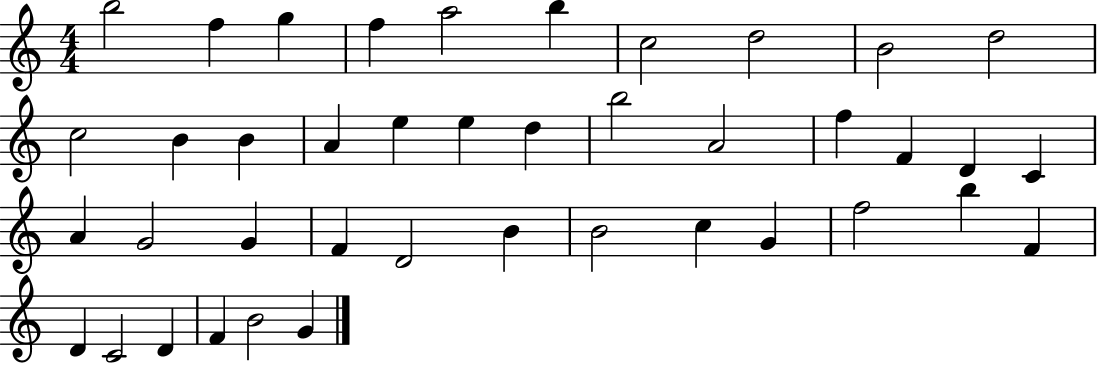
{
  \clef treble
  \numericTimeSignature
  \time 4/4
  \key c \major
  b''2 f''4 g''4 | f''4 a''2 b''4 | c''2 d''2 | b'2 d''2 | \break c''2 b'4 b'4 | a'4 e''4 e''4 d''4 | b''2 a'2 | f''4 f'4 d'4 c'4 | \break a'4 g'2 g'4 | f'4 d'2 b'4 | b'2 c''4 g'4 | f''2 b''4 f'4 | \break d'4 c'2 d'4 | f'4 b'2 g'4 | \bar "|."
}